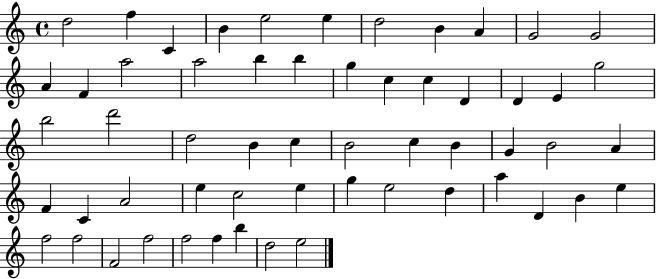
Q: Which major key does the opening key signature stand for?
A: C major